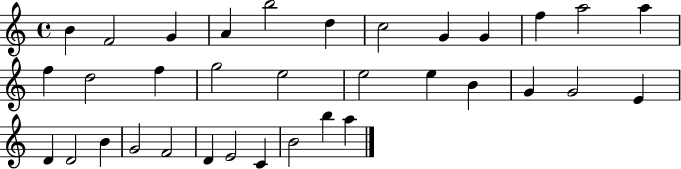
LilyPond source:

{
  \clef treble
  \time 4/4
  \defaultTimeSignature
  \key c \major
  b'4 f'2 g'4 | a'4 b''2 d''4 | c''2 g'4 g'4 | f''4 a''2 a''4 | \break f''4 d''2 f''4 | g''2 e''2 | e''2 e''4 b'4 | g'4 g'2 e'4 | \break d'4 d'2 b'4 | g'2 f'2 | d'4 e'2 c'4 | b'2 b''4 a''4 | \break \bar "|."
}